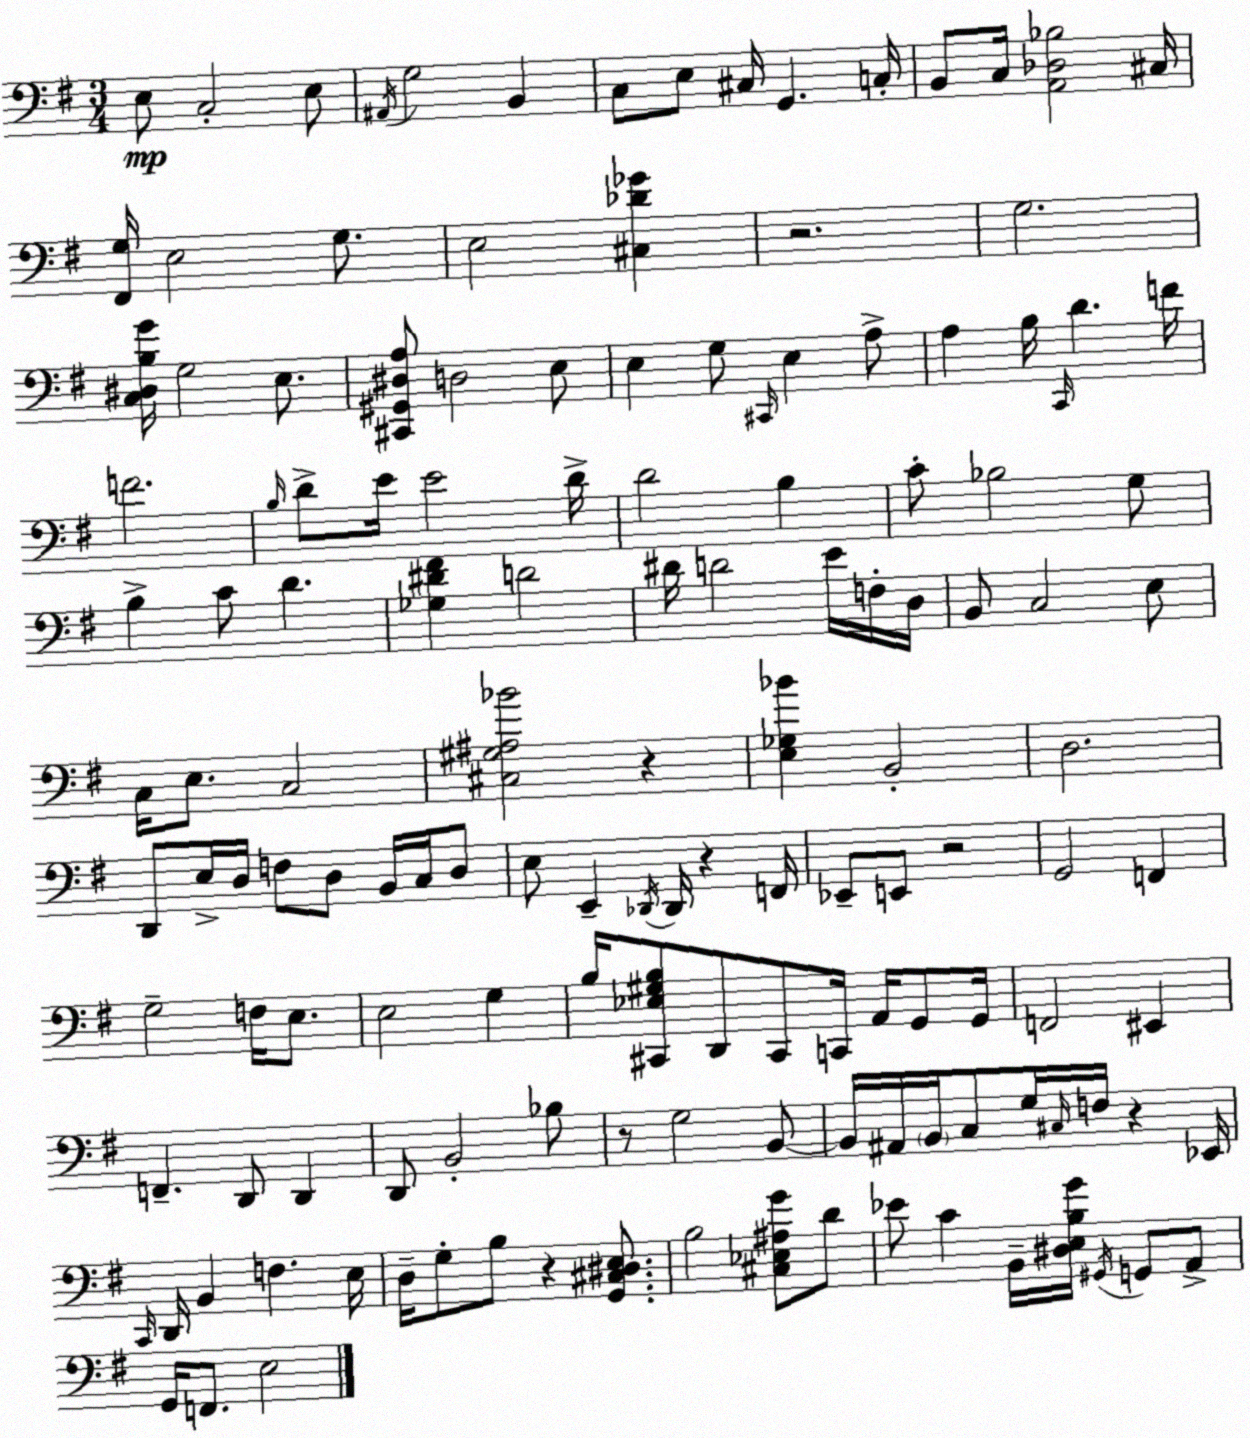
X:1
T:
M:3/4
L:1/8
K:G clef=bass
!mp!E, .C,4 E, | {/^A,,/2} G,4 B,,2 | C, E, ^C,/2 G,,3 .=C,/2 | B,, C,/2 [A,,_D,_B,]4 ^C,/2 |
[F,,G,]/2 E,4 G,3/2 | E,4 [^C,_D_G]2 | z6 | G,6 |
[C,^D,B,G]/2 G,4 E,3/2 | [^C,,^G,,^D,A,] =D,4 E, | E,2 G, {^C,,/2} E,2 !accent!A, | A,2 B,/2 {C,,/2} D3 =F/2 |
=F6 | {B,/2} !accent!D E/2 E4 !accent!D/2 | D4 B,2 | .C _B,4 G, |
!accent!B,2 C D3 | [_G,^DF]2 =D4 | ^D/2 =D4 E/2 .=F,/2 =D,/2 | B,, C,4 E, |
C,/2 E,3/2 C,4 | [^C,^G,^A,_B]4 z2 | [E,_G,_B]2 .=B,,4 | D,6 |
D,, !accent!E,/2 D,/2 =F, D, B,,/2 C,/2 D, | E, !tenuto!E,,2 {/_D,,/2} _D,,/2 z2 =F,,/2 | !tenuto!_E,, =E,, z4 | G,,4 =F,,2 |
!tenuto!G,4 =F,/2 E,3/2 | E,4 G,2 | B,/2 [^C,,_E,^G,B,] D,, ^C,, =C,,/2 A,,/2 =G,, =G,,/2 | =F,,4 ^E,,2 |
!tenuto!=F,,3 D,, D,,2 | D,, .B,,4 _B, | z G,4 B,,- | B,,/2 ^A,,/2 B,,/2 C, G,/2 {^C,/2} =F,/2 z2 _E,,/2 |
{C,,/2} D,,/2 B,,2 =F,3 E,/2 | !tenuto!D,/2 .G, B, z2 [G,,^C,^D,E,]3/2 | B,4 [^C,_E,^A,G] D | _E C2 !tenuto!B,,/2 [^D,=E,B,G]/2 {/^G,,/2} =G,, !accent!A,, |
G,,/2 =F,,3/2 E,4 |]